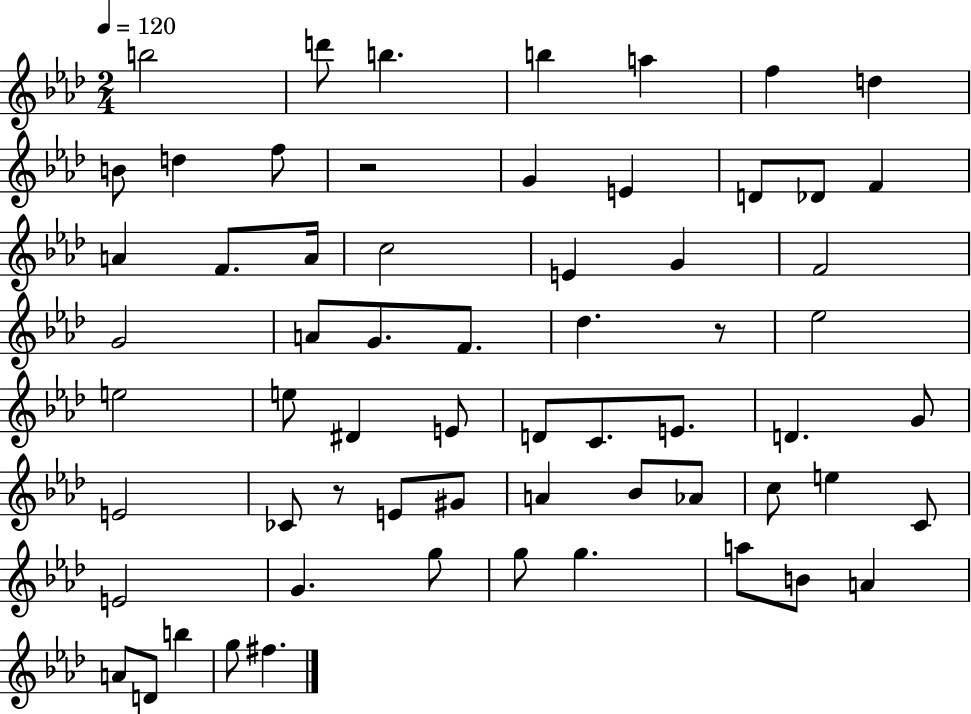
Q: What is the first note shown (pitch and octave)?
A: B5